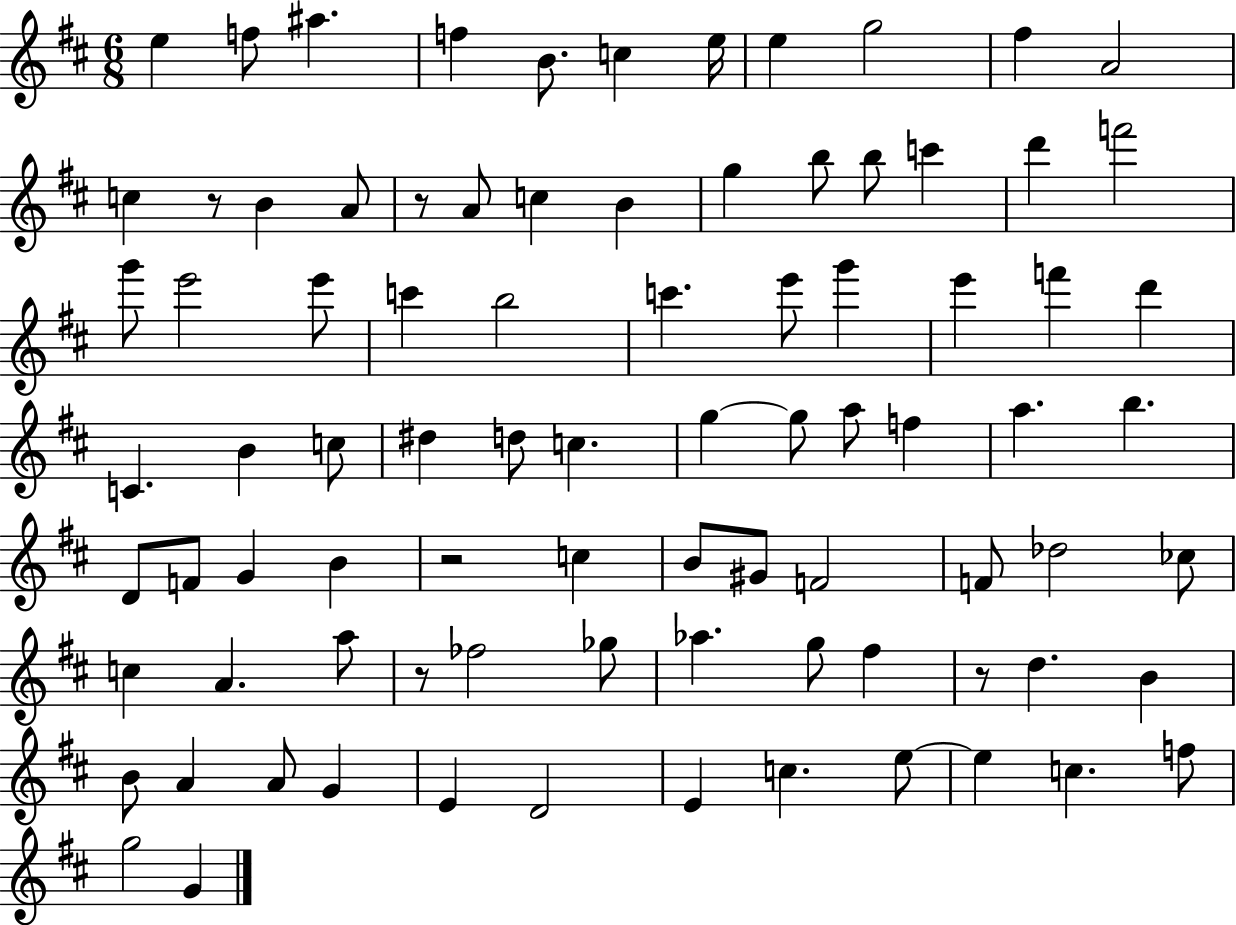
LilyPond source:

{
  \clef treble
  \numericTimeSignature
  \time 6/8
  \key d \major
  e''4 f''8 ais''4. | f''4 b'8. c''4 e''16 | e''4 g''2 | fis''4 a'2 | \break c''4 r8 b'4 a'8 | r8 a'8 c''4 b'4 | g''4 b''8 b''8 c'''4 | d'''4 f'''2 | \break g'''8 e'''2 e'''8 | c'''4 b''2 | c'''4. e'''8 g'''4 | e'''4 f'''4 d'''4 | \break c'4. b'4 c''8 | dis''4 d''8 c''4. | g''4~ g''8 a''8 f''4 | a''4. b''4. | \break d'8 f'8 g'4 b'4 | r2 c''4 | b'8 gis'8 f'2 | f'8 des''2 ces''8 | \break c''4 a'4. a''8 | r8 fes''2 ges''8 | aes''4. g''8 fis''4 | r8 d''4. b'4 | \break b'8 a'4 a'8 g'4 | e'4 d'2 | e'4 c''4. e''8~ | e''4 c''4. f''8 | \break g''2 g'4 | \bar "|."
}